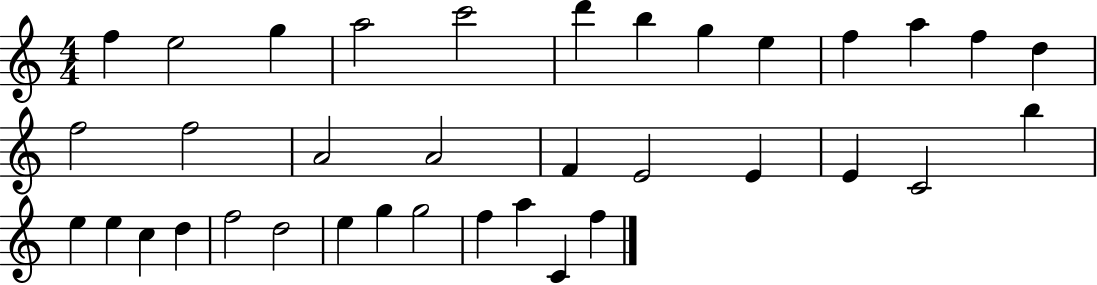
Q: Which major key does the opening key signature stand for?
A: C major